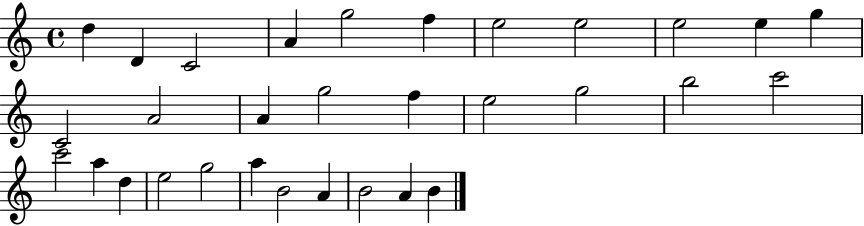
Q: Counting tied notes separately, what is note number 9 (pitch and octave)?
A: E5